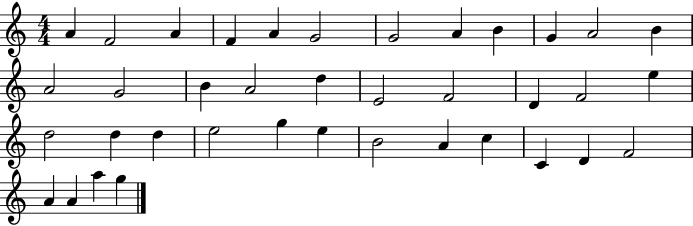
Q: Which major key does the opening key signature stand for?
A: C major